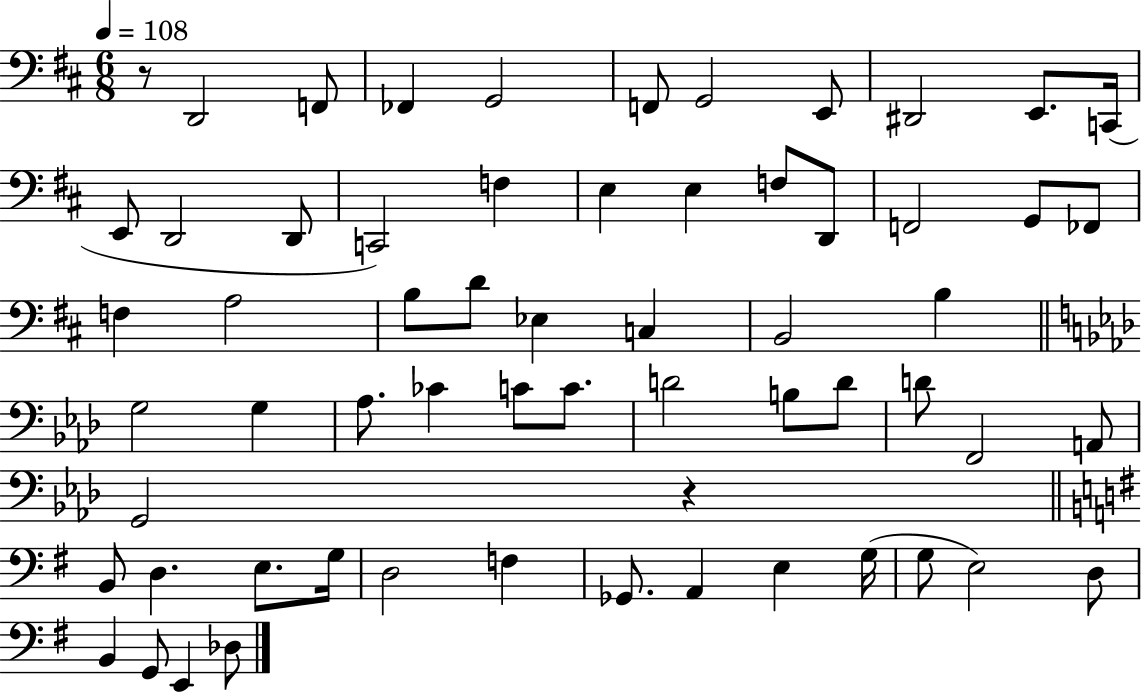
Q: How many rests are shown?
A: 2